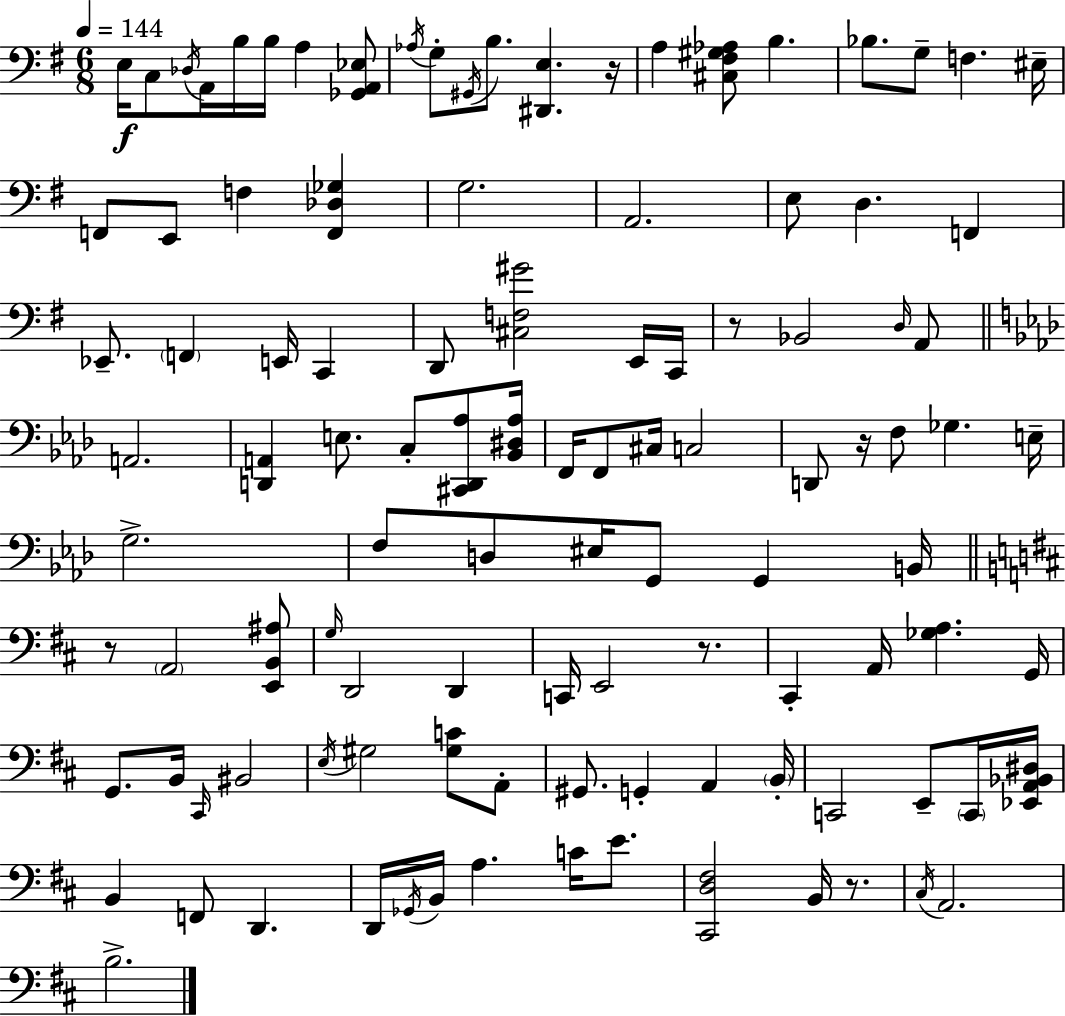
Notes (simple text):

E3/s C3/e {Db3/s} A2/s B3/s B3/s A3/q [Gb2,A2,Eb3]/e {Ab3/s} G3/e {G#2/s} B3/e. [D#2,E3]/q. R/s A3/q [C#3,F#3,G#3,Ab3]/e B3/q. Bb3/e. G3/e F3/q. E#3/s F2/e E2/e F3/q [F2,Db3,Gb3]/q G3/h. A2/h. E3/e D3/q. F2/q Eb2/e. F2/q E2/s C2/q D2/e [C#3,F3,G#4]/h E2/s C2/s R/e Bb2/h {D3/s} A2/e A2/h. [D2,A2]/q E3/e. C3/e [C#2,D2,Ab3]/e [Bb2,D#3,Ab3]/s F2/s F2/e C#3/s C3/h D2/e R/s F3/e Gb3/q. E3/s G3/h. F3/e D3/e E#3/s G2/e G2/q B2/s R/e A2/h [E2,B2,A#3]/e {G3/s} D2/h D2/q C2/s E2/h R/e. C#2/q A2/s [Gb3,A3]/q. G2/s G2/e. B2/s {C#2/s} B#2/h {E3/s} G#3/h [G#3,C4]/e A2/e G#2/e. G2/q A2/q B2/s C2/h E2/e C2/s [Eb2,A2,Bb2,D#3]/s B2/q F2/e D2/q. D2/s {Gb2/s} B2/s A3/q. C4/s E4/e. [C#2,D3,F#3]/h B2/s R/e. {C#3/s} A2/h. B3/h.